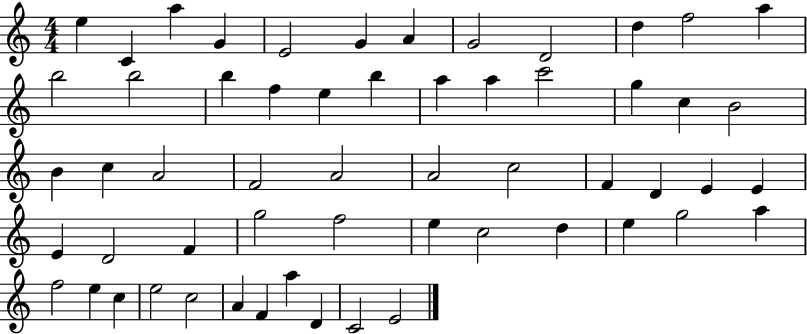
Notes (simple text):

E5/q C4/q A5/q G4/q E4/h G4/q A4/q G4/h D4/h D5/q F5/h A5/q B5/h B5/h B5/q F5/q E5/q B5/q A5/q A5/q C6/h G5/q C5/q B4/h B4/q C5/q A4/h F4/h A4/h A4/h C5/h F4/q D4/q E4/q E4/q E4/q D4/h F4/q G5/h F5/h E5/q C5/h D5/q E5/q G5/h A5/q F5/h E5/q C5/q E5/h C5/h A4/q F4/q A5/q D4/q C4/h E4/h